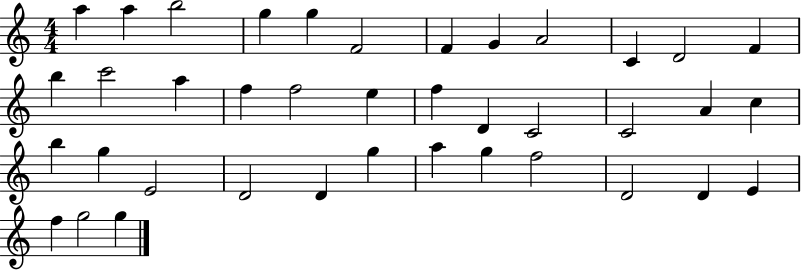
A5/q A5/q B5/h G5/q G5/q F4/h F4/q G4/q A4/h C4/q D4/h F4/q B5/q C6/h A5/q F5/q F5/h E5/q F5/q D4/q C4/h C4/h A4/q C5/q B5/q G5/q E4/h D4/h D4/q G5/q A5/q G5/q F5/h D4/h D4/q E4/q F5/q G5/h G5/q